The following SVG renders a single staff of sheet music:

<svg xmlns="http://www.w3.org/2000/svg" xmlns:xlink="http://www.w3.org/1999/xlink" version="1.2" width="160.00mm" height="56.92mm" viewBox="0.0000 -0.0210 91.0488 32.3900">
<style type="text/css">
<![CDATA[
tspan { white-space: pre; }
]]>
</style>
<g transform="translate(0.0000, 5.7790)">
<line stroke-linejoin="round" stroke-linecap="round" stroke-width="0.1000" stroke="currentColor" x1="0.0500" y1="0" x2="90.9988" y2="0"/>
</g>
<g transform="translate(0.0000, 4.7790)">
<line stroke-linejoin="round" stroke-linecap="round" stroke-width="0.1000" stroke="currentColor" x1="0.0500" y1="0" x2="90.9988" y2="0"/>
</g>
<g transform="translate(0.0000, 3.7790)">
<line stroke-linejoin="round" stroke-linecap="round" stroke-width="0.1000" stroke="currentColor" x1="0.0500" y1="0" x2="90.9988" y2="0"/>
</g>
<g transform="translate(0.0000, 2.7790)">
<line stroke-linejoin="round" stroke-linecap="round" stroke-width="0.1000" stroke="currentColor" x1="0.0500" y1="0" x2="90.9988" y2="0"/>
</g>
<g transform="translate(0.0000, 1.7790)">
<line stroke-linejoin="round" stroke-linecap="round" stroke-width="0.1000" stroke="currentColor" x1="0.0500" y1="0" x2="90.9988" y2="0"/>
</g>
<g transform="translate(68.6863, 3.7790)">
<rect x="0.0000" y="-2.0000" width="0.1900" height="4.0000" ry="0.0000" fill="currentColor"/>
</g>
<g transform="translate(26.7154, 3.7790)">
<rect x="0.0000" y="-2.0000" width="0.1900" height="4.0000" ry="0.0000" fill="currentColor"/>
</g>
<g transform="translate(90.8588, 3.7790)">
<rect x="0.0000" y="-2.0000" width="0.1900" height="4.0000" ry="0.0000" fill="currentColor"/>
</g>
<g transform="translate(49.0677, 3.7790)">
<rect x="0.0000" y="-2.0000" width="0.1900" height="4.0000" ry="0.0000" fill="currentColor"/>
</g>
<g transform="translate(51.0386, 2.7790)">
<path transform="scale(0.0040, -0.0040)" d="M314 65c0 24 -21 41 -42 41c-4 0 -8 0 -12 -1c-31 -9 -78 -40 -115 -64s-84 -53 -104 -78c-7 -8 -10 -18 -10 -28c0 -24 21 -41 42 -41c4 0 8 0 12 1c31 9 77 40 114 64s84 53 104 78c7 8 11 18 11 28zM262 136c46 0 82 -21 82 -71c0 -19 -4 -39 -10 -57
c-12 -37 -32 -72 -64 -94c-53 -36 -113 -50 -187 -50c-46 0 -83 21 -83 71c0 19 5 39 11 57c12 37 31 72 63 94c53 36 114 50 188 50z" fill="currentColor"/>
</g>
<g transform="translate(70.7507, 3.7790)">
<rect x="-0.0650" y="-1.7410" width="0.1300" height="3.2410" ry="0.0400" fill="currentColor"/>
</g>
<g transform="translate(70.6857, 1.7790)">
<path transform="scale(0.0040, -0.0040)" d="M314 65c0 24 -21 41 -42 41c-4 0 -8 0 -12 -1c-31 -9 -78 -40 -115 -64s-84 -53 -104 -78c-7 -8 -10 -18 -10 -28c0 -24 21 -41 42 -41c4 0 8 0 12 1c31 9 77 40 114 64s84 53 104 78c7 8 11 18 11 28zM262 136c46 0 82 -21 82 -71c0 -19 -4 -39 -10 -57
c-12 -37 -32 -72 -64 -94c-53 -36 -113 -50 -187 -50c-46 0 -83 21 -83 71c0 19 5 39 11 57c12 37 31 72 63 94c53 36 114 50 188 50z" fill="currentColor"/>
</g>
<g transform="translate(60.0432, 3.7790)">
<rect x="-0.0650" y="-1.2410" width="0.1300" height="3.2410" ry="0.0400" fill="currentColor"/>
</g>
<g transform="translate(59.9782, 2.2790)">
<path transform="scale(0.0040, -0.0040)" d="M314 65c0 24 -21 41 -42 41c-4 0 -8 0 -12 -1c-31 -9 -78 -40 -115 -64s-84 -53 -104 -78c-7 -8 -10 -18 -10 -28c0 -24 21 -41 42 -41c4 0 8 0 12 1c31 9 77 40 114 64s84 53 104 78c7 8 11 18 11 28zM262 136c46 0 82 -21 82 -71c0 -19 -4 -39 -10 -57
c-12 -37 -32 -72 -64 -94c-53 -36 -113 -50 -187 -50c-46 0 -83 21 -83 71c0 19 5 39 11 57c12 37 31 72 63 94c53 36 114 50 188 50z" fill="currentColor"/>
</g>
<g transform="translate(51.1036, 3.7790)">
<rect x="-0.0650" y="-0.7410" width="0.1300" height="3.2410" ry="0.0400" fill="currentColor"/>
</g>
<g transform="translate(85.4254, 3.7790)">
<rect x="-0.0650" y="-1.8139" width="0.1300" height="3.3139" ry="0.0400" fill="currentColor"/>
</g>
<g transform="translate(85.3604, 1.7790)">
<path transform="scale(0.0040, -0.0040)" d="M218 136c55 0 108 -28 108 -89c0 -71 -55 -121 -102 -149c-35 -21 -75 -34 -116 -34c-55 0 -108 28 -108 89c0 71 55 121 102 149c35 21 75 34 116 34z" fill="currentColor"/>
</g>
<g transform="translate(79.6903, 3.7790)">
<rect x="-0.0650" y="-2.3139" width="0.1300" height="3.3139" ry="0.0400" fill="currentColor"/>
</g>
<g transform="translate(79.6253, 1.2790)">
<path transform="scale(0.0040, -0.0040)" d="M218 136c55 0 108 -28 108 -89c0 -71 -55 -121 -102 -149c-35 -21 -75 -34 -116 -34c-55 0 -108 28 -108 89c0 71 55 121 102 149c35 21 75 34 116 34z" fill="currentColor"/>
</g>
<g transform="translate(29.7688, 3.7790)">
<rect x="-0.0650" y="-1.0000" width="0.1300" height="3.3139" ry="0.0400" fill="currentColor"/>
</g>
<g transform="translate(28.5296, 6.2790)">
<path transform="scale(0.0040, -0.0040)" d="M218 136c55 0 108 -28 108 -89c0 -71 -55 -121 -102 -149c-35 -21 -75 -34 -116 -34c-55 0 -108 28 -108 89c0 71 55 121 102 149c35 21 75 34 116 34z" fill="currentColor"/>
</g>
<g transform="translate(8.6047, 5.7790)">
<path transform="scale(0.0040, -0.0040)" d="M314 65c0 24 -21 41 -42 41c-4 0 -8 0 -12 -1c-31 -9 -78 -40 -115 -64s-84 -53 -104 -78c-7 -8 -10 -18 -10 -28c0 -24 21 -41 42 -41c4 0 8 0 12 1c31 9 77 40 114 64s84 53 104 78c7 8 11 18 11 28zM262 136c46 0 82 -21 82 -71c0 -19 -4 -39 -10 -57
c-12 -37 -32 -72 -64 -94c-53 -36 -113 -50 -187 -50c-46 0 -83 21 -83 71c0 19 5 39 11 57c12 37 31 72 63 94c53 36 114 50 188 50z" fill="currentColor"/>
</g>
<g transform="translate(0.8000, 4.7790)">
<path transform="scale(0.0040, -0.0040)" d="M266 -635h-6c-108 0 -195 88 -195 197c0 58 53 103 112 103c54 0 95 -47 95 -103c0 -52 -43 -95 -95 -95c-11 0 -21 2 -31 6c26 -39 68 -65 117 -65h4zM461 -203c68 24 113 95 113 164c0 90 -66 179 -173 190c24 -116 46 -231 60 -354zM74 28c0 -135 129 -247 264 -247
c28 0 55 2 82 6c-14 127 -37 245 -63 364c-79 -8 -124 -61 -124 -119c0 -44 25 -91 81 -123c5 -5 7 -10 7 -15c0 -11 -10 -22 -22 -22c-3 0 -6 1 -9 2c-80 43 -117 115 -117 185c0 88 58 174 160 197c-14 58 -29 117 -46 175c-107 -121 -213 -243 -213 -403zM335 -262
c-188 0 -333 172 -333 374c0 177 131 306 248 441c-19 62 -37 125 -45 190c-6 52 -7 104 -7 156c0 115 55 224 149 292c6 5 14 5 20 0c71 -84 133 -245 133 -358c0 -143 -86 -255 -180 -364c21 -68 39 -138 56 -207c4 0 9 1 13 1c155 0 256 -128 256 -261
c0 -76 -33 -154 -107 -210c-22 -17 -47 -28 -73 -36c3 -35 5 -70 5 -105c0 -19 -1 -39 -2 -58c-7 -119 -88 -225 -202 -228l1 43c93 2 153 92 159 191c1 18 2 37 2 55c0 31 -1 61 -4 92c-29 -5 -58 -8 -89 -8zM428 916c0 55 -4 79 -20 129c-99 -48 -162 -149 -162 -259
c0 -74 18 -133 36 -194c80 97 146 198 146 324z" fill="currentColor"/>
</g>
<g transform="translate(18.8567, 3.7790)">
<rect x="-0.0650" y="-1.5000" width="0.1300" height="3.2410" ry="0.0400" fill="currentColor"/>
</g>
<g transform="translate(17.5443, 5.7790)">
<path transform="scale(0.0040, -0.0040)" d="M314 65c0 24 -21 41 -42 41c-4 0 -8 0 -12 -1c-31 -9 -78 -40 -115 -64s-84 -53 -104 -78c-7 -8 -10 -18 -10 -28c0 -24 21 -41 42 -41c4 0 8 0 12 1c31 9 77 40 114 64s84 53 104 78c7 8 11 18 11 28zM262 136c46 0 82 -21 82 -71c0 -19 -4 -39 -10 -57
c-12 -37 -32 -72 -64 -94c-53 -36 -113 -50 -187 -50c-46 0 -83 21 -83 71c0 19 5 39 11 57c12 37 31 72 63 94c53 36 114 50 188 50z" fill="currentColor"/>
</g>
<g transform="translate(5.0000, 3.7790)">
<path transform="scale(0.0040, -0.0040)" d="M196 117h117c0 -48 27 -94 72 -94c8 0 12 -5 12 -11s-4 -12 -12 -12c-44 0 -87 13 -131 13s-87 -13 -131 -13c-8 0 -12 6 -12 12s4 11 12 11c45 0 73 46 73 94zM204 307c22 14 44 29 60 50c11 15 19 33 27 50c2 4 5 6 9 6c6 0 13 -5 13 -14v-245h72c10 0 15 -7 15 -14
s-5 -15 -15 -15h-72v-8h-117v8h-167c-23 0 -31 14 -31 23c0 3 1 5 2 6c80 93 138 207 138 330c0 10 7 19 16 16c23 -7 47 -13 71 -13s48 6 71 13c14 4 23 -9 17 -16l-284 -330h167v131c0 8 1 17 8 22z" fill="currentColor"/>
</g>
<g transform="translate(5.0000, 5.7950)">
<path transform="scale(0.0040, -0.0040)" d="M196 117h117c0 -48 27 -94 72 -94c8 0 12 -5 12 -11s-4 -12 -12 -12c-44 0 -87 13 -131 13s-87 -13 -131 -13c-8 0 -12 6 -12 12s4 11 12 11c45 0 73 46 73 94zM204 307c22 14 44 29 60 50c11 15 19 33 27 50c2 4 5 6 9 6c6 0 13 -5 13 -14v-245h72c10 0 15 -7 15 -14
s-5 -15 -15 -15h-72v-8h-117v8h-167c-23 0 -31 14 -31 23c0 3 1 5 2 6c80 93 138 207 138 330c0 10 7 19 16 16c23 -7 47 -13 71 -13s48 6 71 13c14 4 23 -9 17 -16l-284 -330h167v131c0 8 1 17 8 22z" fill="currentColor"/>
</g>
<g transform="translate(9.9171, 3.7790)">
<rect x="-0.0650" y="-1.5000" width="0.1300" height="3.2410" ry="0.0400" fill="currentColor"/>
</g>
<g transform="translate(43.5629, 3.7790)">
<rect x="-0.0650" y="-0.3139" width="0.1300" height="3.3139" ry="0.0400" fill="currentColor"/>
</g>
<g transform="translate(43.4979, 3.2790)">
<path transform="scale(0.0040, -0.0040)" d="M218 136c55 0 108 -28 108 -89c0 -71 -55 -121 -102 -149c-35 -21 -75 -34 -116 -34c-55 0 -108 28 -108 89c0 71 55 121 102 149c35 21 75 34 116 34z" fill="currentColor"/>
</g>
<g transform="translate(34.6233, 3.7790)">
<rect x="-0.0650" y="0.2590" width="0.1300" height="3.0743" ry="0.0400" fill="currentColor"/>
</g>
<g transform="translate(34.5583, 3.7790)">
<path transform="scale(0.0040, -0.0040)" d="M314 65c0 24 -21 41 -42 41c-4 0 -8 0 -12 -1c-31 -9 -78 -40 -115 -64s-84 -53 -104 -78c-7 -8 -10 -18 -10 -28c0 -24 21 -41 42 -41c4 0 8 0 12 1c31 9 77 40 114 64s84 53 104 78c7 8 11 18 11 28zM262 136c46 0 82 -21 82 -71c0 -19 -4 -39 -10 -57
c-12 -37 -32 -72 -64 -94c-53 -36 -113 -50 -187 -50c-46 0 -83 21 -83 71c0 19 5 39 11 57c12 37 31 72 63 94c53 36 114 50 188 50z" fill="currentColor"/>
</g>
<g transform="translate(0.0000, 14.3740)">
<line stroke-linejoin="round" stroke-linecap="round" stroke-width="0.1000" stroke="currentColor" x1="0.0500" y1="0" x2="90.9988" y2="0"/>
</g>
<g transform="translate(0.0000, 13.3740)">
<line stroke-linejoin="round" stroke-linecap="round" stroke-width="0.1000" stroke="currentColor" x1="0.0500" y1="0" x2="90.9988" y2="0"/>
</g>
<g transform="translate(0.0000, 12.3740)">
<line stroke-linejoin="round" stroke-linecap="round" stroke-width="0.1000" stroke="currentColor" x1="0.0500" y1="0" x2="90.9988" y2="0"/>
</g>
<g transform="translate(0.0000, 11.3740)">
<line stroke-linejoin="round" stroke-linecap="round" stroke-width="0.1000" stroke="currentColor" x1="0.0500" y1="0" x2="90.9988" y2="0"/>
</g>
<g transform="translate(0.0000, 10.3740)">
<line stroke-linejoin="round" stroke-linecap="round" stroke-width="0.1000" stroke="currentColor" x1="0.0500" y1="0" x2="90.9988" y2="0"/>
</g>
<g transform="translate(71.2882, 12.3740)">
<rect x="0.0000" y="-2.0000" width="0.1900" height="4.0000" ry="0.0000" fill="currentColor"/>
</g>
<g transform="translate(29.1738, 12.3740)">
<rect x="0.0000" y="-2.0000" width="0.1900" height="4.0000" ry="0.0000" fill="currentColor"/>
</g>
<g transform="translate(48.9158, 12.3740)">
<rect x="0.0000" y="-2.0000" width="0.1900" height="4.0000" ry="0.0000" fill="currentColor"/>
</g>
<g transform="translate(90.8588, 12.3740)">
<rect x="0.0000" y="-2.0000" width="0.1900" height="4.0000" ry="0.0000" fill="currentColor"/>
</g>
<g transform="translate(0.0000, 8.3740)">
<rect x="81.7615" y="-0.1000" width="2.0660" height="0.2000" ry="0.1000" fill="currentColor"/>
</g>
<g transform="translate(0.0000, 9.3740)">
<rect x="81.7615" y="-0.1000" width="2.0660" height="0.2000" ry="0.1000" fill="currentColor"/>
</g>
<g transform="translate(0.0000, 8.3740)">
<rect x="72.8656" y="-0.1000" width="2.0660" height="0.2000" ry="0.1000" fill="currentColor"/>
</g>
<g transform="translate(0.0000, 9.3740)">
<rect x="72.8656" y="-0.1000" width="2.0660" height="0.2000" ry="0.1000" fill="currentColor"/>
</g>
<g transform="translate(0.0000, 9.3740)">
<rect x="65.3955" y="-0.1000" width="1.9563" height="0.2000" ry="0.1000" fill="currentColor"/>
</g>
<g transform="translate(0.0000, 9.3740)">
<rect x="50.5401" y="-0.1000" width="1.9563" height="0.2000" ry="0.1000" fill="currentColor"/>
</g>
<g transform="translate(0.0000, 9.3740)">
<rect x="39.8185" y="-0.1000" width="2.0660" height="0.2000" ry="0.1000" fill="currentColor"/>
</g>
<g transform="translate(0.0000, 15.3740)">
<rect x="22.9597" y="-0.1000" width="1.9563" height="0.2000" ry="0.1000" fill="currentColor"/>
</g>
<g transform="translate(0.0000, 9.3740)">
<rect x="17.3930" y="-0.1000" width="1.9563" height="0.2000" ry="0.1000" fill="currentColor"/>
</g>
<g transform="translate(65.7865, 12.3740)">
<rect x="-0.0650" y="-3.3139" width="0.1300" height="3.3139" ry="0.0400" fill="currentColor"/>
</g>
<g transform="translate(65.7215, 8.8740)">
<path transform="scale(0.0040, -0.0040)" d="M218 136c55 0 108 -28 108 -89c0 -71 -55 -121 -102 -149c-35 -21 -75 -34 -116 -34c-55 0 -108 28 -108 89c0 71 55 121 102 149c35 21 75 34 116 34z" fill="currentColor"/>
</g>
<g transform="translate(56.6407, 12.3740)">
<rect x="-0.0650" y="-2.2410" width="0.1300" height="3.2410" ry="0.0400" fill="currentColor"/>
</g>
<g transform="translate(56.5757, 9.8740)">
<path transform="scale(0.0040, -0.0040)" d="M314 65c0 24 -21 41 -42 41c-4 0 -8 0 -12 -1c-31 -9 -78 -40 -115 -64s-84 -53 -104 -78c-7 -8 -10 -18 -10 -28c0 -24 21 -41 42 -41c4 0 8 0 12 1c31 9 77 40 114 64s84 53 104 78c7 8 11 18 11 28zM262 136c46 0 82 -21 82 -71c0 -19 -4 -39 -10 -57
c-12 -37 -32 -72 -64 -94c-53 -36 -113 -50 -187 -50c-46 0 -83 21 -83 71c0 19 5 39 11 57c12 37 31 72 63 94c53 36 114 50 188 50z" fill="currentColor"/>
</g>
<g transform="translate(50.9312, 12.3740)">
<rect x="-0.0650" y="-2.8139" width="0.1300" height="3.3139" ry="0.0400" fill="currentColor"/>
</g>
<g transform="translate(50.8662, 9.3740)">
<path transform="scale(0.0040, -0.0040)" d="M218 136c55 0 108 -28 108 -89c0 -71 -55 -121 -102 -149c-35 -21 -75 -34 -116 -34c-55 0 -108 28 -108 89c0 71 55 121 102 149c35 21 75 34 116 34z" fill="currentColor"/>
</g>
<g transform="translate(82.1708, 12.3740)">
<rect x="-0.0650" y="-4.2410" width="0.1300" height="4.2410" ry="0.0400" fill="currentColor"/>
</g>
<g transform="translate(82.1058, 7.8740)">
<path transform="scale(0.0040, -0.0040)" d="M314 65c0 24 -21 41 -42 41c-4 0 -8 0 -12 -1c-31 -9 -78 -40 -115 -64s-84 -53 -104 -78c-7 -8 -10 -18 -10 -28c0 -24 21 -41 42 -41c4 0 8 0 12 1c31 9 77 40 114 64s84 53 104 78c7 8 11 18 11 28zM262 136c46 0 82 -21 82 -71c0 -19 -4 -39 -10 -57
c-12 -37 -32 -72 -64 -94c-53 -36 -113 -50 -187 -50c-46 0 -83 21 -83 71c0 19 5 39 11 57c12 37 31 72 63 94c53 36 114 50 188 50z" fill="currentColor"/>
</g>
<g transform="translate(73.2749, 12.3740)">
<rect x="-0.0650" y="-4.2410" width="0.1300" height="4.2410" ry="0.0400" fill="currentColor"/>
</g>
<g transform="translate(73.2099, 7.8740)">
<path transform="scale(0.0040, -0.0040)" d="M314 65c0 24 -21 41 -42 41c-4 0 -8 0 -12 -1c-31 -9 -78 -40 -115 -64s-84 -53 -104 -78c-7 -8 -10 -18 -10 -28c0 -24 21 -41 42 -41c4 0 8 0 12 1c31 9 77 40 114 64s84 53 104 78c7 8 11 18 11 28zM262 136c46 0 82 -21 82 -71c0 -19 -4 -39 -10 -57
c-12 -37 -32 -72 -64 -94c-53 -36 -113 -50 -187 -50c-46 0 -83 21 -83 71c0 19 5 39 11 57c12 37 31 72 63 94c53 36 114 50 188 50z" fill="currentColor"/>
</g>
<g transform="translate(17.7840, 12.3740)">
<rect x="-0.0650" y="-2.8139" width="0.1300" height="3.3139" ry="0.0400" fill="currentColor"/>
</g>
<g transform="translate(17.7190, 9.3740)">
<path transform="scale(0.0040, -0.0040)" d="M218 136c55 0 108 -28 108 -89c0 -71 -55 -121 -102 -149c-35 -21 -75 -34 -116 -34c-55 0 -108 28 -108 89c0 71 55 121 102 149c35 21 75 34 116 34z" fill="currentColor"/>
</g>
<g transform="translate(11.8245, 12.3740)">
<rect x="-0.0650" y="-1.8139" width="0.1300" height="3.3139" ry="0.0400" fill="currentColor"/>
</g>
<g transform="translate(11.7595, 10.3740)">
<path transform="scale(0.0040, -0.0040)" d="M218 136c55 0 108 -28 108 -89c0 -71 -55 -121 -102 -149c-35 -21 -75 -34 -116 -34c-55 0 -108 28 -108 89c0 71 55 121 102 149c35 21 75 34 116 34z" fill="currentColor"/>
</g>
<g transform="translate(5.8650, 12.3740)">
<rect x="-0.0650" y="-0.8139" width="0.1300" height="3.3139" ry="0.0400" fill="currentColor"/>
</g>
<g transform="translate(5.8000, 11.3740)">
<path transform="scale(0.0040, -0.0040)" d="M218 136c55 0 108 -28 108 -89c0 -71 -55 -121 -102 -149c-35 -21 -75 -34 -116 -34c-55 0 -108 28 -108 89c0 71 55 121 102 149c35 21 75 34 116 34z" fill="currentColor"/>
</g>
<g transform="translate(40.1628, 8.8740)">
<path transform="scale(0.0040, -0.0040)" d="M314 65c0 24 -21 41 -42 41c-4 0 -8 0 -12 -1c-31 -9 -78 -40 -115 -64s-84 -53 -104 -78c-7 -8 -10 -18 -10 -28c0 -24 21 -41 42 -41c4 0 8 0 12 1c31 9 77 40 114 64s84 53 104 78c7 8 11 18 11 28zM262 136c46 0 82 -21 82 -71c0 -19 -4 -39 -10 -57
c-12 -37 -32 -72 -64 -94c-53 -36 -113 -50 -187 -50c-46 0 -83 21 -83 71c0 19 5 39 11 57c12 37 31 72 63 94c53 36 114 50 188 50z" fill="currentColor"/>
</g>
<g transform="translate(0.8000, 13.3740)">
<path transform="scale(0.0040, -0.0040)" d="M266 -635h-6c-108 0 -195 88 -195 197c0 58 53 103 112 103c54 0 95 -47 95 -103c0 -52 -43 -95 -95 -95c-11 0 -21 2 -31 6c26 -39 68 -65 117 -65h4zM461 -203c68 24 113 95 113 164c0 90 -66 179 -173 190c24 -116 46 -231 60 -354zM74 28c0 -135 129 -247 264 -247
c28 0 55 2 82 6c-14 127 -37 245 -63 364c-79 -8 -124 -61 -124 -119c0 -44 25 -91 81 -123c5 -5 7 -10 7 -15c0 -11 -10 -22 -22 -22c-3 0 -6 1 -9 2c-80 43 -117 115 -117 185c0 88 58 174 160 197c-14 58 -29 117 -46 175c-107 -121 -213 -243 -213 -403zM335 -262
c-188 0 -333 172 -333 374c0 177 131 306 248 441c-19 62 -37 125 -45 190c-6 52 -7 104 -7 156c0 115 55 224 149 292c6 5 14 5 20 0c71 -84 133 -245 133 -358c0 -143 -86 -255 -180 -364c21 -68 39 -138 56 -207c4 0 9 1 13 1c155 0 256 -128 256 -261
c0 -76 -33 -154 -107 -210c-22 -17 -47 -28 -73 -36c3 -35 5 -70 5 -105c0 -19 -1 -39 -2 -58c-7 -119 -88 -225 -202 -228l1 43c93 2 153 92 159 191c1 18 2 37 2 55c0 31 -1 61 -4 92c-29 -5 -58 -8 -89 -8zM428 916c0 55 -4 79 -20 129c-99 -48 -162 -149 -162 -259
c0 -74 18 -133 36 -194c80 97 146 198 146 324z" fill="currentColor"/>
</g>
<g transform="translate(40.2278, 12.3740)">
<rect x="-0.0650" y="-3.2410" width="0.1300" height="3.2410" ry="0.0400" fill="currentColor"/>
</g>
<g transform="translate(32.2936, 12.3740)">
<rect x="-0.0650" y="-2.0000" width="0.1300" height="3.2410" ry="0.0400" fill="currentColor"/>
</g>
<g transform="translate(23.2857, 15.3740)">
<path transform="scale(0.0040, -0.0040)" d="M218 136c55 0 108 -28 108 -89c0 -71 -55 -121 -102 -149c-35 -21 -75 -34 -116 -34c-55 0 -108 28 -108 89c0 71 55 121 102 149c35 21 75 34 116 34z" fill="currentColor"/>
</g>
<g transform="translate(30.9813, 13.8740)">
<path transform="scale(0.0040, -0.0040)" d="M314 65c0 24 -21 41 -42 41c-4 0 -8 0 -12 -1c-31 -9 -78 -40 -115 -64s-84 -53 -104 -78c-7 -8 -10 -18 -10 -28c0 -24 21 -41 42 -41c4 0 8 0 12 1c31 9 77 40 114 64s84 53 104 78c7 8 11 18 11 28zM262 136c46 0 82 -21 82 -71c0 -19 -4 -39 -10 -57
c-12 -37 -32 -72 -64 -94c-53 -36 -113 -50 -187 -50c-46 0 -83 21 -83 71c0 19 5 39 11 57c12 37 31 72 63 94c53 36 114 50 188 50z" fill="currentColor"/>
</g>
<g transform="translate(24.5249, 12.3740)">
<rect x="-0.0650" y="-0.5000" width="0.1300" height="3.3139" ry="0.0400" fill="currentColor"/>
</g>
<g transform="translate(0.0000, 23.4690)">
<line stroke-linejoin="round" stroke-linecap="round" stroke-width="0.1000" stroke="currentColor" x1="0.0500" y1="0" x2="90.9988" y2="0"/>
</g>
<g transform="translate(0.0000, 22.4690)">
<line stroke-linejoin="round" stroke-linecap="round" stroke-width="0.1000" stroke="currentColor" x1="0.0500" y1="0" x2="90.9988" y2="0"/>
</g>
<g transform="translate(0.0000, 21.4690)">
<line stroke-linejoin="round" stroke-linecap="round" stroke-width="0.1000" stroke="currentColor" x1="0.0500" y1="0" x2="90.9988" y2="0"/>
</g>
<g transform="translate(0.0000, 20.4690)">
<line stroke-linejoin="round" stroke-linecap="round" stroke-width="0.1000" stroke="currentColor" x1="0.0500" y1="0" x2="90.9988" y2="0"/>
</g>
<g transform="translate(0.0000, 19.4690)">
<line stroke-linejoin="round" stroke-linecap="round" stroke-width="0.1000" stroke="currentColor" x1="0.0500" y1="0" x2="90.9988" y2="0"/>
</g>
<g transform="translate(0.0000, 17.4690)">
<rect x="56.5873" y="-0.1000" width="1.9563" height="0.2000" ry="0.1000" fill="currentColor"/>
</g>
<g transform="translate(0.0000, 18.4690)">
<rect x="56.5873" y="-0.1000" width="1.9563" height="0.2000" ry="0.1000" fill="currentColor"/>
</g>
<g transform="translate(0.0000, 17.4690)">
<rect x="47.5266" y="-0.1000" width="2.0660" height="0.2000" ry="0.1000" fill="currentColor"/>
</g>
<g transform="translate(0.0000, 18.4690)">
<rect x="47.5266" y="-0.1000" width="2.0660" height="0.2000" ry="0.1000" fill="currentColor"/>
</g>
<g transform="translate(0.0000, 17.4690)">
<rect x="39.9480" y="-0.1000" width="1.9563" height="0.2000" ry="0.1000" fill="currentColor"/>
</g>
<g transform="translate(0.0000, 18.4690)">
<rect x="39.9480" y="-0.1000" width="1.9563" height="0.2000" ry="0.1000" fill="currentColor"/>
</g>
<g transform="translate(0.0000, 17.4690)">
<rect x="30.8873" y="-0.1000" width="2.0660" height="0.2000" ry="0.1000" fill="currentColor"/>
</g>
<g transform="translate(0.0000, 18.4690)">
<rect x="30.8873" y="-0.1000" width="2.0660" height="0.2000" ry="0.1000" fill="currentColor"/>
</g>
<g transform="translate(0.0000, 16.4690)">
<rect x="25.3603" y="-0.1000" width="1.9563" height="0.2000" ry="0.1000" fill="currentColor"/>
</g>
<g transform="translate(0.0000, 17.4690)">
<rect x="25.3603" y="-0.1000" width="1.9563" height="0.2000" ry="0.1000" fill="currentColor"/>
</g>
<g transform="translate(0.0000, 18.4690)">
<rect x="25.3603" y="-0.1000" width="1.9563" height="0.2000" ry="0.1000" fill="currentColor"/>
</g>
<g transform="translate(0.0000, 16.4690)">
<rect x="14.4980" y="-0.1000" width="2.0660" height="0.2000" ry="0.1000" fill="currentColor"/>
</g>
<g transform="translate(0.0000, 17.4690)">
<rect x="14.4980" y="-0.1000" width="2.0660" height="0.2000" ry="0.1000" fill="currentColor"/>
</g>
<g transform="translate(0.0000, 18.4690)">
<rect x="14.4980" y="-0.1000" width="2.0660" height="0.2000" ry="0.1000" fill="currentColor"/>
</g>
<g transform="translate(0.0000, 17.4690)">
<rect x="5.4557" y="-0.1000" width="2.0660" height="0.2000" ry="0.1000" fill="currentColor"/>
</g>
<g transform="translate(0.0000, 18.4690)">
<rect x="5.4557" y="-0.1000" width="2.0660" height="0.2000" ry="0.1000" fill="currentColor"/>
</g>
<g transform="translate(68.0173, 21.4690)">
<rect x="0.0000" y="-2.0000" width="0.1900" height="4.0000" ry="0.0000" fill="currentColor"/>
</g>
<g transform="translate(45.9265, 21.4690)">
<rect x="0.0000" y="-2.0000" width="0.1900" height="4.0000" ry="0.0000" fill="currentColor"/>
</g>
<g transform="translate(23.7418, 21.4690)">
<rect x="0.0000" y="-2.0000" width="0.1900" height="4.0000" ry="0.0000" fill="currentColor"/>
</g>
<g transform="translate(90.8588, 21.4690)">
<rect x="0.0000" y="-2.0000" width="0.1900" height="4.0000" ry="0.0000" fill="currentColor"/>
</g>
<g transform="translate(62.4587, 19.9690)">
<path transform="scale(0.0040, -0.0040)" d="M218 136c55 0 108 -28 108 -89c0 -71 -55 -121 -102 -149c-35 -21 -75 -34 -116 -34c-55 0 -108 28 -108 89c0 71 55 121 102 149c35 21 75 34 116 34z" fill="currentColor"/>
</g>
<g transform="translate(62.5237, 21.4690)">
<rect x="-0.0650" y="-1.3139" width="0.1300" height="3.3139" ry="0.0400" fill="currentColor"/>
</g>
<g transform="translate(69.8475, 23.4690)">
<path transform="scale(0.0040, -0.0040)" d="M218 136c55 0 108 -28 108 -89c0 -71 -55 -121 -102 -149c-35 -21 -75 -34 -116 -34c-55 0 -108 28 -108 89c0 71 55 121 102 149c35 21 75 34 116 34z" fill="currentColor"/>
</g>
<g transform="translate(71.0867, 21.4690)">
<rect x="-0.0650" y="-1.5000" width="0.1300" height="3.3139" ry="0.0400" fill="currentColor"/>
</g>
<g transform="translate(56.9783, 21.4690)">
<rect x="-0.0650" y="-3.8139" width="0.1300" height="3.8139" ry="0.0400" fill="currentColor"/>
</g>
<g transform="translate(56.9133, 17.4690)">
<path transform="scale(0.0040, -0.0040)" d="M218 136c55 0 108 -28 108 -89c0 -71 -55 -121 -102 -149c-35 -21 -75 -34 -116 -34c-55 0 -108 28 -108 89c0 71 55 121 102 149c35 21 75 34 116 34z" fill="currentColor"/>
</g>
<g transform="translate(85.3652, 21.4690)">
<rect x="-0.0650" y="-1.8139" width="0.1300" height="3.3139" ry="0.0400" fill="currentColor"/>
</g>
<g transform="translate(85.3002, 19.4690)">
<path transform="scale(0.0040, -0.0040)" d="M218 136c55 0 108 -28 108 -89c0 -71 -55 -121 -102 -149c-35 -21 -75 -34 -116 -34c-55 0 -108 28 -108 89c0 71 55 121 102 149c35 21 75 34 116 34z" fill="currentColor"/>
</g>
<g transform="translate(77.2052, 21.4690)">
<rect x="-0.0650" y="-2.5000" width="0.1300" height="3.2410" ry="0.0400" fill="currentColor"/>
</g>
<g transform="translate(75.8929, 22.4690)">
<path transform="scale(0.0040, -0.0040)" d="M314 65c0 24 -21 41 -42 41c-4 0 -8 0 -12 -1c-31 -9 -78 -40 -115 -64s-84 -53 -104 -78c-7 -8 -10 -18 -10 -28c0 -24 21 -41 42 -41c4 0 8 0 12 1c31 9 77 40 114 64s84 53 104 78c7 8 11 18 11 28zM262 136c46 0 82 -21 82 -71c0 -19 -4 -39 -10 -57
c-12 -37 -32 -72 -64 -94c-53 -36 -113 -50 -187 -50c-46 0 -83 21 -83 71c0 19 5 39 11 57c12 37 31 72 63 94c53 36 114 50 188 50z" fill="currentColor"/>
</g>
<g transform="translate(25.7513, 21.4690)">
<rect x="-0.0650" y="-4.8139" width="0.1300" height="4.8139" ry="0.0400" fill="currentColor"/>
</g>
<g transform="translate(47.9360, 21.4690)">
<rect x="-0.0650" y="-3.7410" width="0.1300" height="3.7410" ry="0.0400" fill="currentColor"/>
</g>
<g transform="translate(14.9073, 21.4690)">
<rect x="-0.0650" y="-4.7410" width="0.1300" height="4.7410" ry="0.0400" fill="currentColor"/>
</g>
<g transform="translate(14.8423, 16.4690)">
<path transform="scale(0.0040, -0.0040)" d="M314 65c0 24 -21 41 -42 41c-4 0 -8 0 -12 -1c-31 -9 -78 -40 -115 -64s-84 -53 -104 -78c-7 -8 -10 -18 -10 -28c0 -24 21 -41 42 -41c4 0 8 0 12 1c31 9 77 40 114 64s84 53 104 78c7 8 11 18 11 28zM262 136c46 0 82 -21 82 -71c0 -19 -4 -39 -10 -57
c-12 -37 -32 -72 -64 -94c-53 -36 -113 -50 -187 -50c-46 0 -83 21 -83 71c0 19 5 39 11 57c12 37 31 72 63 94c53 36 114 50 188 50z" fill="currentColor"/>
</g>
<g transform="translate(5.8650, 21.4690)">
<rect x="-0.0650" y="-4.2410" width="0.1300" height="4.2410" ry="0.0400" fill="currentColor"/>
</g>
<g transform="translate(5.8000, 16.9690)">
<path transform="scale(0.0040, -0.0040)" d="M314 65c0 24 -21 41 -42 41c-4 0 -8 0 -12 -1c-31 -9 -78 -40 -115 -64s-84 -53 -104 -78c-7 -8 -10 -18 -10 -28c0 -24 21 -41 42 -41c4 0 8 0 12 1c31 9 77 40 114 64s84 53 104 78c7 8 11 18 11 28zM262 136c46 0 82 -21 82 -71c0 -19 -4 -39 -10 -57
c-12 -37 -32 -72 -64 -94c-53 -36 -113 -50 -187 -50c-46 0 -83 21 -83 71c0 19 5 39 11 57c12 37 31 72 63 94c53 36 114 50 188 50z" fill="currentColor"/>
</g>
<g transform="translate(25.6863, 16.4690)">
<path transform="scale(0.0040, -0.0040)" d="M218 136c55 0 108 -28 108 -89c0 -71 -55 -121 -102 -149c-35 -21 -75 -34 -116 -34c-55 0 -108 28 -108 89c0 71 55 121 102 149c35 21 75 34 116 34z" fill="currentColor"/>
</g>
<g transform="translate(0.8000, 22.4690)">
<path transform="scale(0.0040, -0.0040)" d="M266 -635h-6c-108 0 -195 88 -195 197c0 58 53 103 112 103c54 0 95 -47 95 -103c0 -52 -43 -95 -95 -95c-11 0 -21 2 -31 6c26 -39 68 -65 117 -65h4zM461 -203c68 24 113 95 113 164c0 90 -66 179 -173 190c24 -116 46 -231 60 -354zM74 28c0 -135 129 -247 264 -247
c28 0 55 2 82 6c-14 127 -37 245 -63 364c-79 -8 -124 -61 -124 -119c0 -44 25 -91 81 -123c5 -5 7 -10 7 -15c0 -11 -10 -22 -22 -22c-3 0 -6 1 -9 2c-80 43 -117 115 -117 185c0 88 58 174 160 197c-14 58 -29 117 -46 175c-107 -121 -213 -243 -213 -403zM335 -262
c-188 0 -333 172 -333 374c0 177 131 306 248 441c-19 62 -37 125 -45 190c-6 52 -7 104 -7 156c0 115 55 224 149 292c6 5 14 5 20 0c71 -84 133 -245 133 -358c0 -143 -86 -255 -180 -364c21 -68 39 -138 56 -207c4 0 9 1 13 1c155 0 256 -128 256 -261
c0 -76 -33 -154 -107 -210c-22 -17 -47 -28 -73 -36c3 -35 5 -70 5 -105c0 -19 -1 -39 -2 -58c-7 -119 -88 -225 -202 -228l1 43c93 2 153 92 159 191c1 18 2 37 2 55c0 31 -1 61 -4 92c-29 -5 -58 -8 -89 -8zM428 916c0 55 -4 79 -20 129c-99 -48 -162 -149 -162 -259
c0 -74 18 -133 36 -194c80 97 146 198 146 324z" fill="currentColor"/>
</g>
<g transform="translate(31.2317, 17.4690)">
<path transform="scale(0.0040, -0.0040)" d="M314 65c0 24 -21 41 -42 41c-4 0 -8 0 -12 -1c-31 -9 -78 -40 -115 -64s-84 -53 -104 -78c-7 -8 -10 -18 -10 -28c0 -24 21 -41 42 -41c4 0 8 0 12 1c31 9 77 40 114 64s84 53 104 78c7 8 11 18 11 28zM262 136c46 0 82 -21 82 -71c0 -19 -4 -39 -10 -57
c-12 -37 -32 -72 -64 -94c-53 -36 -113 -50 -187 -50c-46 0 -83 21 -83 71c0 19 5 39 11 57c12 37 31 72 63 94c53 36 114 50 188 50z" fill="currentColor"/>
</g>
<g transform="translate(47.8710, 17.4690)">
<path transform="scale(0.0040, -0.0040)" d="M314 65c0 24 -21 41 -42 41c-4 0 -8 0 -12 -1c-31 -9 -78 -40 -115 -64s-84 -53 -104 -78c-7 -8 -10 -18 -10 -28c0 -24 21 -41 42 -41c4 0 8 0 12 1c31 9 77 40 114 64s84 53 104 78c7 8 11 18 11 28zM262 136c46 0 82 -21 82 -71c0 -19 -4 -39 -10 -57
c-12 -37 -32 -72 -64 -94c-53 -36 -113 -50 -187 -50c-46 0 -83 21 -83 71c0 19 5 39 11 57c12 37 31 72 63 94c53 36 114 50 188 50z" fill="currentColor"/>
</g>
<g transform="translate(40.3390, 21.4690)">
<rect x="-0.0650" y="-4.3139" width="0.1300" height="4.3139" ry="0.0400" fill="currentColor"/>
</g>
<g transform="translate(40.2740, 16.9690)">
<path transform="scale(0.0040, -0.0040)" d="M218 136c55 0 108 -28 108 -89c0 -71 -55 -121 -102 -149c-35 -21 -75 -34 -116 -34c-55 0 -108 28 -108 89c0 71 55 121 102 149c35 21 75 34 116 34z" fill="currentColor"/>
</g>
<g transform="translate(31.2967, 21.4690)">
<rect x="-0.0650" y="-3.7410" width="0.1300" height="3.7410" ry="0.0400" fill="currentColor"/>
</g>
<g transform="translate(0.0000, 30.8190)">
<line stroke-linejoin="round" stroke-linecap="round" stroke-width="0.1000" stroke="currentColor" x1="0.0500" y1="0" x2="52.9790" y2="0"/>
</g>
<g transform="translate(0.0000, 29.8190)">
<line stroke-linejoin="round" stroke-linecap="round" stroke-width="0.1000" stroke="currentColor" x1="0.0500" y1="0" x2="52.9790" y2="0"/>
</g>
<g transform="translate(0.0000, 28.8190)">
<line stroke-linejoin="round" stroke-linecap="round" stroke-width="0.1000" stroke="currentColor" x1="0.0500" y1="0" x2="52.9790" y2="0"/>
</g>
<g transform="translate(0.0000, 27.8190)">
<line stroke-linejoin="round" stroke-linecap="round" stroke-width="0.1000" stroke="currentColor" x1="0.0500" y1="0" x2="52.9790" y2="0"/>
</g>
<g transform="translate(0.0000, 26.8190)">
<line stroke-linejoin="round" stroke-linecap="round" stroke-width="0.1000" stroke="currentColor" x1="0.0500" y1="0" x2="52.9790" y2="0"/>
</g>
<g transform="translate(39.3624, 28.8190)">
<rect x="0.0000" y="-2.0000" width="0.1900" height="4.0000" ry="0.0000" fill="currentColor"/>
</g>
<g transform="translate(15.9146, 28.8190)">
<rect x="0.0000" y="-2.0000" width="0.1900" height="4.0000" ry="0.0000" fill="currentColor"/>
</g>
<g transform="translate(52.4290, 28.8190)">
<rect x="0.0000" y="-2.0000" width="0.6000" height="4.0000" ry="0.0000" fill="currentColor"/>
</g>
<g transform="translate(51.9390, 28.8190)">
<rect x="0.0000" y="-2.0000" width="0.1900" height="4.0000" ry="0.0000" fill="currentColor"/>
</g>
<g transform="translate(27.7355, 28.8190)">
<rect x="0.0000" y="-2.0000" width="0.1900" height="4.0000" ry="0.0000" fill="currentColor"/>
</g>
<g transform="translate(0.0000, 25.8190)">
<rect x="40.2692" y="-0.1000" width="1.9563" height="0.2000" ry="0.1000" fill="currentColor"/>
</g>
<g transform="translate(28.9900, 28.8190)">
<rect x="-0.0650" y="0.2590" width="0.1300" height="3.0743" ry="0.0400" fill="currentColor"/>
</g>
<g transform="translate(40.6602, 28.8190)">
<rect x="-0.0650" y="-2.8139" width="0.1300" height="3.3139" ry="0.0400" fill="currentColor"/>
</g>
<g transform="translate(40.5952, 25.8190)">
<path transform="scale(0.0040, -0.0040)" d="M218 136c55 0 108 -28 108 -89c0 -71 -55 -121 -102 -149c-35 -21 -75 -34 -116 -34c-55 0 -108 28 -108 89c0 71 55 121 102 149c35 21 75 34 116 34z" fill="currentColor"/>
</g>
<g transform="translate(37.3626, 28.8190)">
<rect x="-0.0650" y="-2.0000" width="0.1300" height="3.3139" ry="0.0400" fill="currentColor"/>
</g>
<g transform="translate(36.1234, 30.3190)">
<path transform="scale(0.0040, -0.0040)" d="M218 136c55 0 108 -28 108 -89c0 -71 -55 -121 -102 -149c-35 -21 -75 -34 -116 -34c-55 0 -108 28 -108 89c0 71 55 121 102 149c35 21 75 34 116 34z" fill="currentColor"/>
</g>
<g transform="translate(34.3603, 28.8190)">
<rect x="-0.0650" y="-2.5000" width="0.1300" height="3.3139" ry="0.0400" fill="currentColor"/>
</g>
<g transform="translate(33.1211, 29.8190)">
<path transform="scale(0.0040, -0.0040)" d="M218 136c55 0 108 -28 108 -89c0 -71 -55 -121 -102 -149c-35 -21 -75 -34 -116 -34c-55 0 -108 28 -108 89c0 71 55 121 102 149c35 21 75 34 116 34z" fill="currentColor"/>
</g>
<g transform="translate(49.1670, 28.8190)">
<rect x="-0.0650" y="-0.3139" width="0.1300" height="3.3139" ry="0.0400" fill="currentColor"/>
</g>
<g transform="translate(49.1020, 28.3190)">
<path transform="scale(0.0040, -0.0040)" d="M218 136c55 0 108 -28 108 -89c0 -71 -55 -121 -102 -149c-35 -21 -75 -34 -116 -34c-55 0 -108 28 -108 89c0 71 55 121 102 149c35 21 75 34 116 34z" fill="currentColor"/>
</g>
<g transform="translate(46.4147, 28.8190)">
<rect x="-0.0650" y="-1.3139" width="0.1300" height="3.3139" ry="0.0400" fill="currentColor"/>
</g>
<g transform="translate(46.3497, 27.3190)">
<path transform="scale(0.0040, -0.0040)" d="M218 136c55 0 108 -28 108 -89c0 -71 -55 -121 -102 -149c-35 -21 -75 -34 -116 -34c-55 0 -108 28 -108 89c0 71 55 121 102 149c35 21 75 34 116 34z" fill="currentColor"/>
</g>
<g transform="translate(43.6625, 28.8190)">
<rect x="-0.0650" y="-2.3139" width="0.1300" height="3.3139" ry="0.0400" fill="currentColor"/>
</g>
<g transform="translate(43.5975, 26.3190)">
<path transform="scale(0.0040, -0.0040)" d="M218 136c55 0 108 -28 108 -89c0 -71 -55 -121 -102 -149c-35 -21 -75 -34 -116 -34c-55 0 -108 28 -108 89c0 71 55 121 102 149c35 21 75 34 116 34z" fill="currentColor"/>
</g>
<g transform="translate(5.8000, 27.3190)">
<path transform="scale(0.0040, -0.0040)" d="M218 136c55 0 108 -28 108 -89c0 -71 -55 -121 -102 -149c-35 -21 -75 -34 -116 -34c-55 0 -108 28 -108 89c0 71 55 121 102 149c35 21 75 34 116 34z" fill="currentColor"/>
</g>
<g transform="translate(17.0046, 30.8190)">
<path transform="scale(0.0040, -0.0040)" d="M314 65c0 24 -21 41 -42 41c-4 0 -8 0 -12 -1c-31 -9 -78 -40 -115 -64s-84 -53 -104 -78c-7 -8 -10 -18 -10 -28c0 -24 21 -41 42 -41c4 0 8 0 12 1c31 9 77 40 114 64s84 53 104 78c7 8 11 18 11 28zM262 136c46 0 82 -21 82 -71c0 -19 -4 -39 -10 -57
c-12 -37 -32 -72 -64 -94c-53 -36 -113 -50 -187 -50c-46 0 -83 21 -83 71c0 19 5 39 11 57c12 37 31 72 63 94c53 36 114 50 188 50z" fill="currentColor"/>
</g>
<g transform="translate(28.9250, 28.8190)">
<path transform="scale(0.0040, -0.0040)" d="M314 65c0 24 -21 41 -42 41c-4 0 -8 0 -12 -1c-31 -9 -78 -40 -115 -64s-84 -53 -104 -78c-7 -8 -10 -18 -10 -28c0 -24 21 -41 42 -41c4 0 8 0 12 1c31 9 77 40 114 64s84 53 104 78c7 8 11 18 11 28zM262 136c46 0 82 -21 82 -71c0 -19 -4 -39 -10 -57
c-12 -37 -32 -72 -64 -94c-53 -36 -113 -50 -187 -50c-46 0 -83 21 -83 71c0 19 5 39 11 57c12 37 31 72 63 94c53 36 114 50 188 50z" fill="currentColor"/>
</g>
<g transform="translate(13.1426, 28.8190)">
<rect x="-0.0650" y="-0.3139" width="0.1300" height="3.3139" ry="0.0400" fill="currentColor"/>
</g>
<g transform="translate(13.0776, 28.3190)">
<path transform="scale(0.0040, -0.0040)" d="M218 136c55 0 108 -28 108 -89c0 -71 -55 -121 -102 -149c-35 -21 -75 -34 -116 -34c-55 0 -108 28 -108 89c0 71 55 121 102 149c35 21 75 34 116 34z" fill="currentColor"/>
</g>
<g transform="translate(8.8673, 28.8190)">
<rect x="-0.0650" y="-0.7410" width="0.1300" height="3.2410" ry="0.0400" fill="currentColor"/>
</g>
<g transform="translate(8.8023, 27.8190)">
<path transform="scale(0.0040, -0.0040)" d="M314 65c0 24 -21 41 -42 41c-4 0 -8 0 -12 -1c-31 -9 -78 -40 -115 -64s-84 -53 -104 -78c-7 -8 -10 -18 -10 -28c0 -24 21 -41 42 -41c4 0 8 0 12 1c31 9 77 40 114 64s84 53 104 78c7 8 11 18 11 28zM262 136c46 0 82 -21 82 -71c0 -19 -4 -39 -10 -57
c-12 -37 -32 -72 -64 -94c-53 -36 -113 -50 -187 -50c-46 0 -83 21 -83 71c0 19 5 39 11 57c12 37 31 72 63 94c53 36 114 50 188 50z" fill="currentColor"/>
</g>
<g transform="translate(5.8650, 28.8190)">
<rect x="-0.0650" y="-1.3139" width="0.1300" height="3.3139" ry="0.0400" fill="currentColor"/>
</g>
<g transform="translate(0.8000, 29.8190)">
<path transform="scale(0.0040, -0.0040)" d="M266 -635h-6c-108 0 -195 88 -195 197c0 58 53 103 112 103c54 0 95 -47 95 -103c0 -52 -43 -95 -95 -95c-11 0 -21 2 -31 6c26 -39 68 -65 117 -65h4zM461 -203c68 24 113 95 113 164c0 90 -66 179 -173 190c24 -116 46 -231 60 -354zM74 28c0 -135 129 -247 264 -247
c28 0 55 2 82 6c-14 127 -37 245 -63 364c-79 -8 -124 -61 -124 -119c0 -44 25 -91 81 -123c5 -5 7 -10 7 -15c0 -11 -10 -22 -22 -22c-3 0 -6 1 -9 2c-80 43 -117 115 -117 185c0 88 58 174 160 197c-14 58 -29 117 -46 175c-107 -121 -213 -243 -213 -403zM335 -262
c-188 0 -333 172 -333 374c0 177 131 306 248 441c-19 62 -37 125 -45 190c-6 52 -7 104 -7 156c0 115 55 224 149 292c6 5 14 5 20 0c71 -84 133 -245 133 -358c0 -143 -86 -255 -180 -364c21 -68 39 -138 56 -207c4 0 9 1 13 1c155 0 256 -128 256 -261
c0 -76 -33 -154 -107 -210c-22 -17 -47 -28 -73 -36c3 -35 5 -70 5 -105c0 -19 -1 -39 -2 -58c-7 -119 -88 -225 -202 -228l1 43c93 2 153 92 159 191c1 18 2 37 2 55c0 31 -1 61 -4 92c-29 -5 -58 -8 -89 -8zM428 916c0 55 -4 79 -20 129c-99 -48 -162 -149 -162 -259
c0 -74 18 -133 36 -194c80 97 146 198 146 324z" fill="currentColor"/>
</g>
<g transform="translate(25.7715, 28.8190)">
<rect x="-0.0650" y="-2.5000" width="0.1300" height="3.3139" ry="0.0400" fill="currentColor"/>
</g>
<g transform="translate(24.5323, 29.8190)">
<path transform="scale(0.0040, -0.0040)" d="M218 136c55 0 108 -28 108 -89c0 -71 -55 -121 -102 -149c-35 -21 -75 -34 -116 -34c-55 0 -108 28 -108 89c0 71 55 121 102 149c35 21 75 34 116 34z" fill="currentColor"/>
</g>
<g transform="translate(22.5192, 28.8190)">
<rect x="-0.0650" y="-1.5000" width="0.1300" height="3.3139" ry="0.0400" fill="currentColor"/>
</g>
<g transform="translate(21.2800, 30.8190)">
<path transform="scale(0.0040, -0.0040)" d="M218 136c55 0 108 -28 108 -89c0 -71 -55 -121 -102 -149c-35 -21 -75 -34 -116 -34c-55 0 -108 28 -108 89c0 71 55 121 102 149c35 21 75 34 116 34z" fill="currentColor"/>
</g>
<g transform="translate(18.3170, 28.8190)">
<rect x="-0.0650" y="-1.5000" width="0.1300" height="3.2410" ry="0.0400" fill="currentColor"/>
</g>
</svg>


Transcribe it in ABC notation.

X:1
T:
M:4/4
L:1/8
K:C
E4 E4 | D2 B4 c2 | d4 e4 | f4 g2 f2 |
d2 f2 a2 C2 | F4 b4 | a2 g4 b2 | d'4 d'4 |
d'4 e'4 | e'2 c'4 d'2 | c'4 c'2 e2 | E2 G4 f2 |
e2 d4 c2 | E4 E2 G2 | B4 G2 F2 | a2 g2 e2 c2 |]